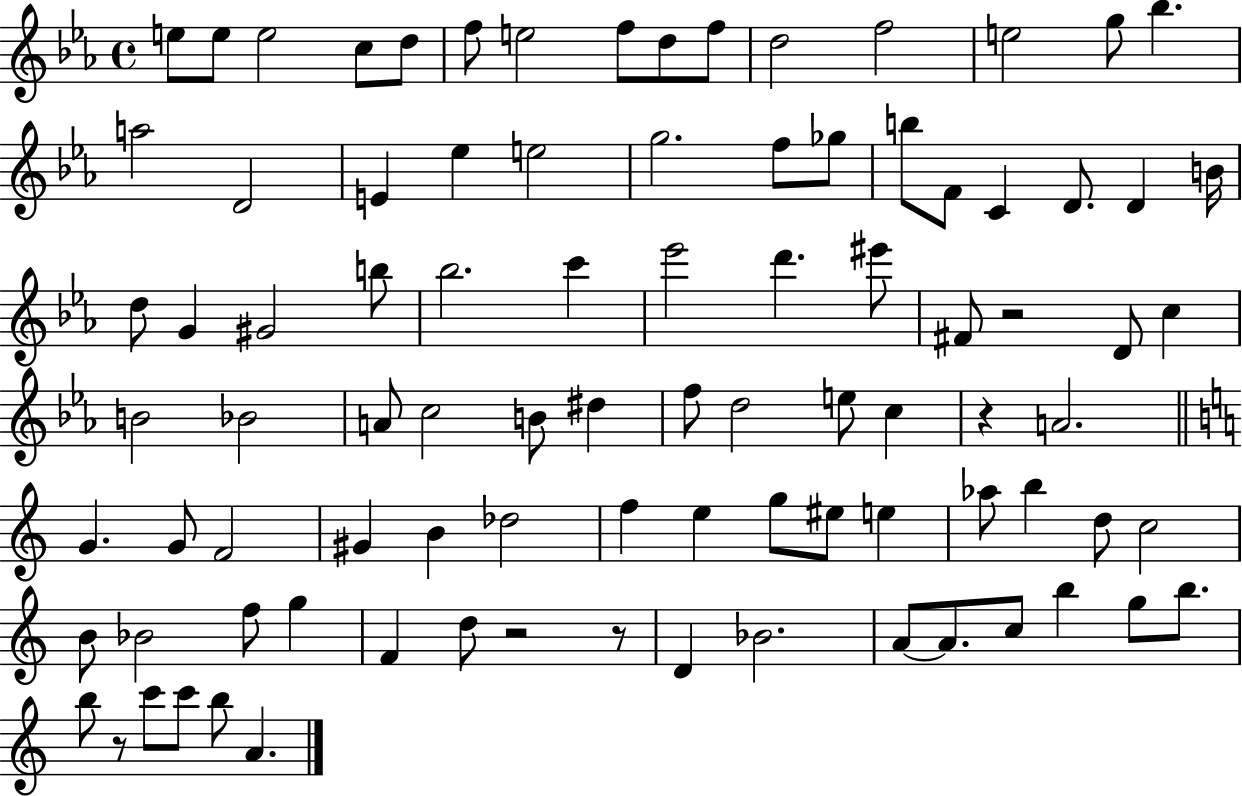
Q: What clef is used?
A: treble